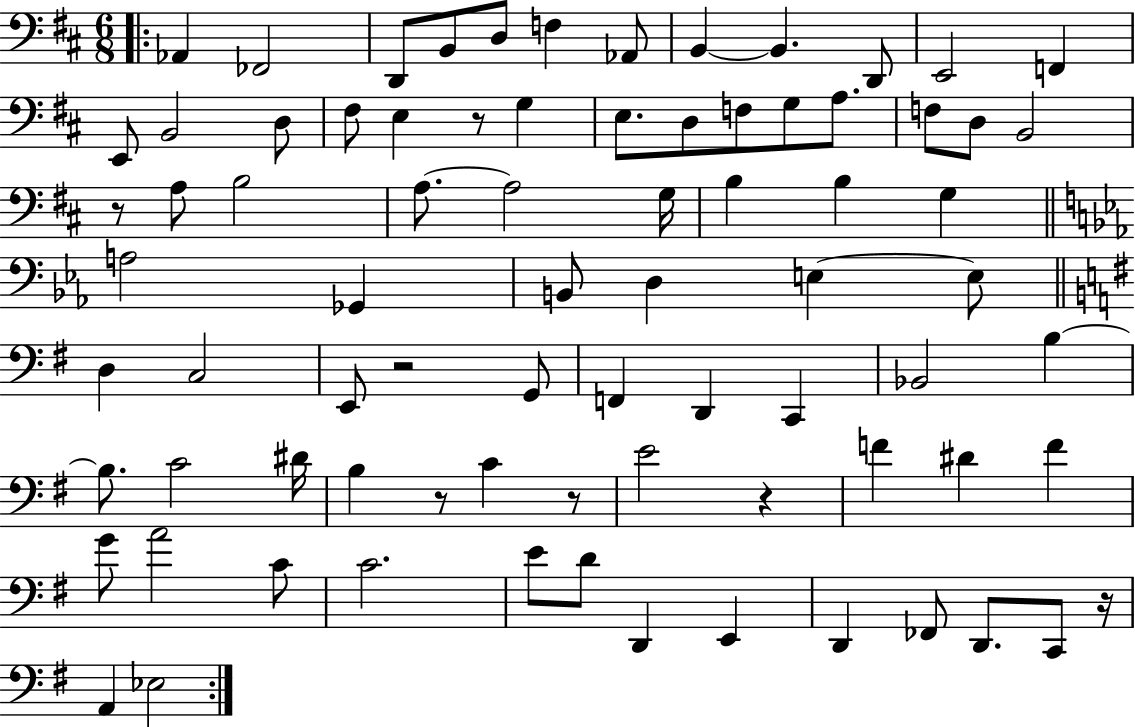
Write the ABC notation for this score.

X:1
T:
M:6/8
L:1/8
K:D clef=bass
|: _A,,2 _F,,4 | D,, B,, D, =F,2 _A,, | B,,2- B,,3 D,, | E,,4 =F,,2 |
E,, B,,4 D, | F, E,2 z G,2 | E,3/2 D, =F, G, A,3/2 | =F, D, B,,4 |
z A, B,4 | A,3/2- A,4 G,/2 | B,2 B,2 G,2 ||
K:Eb clef=bass
=A,4 _G,,2 | =B,, D,2 =E,2- =E, ||
K:G clef=bass
D,2 C,4 | E,, z4 G,, | =F,,2 D,,2 C,,2 | _B,,4 =B,2- |
B,3/2 C4 ^D/2 | B,2 z C2 z | E4 z2 | =F2 ^D2 =F2 |
G A4 C | C6 | E D D,,2 E,,2 | D,,2 _F,, D,,3/2 C,, z/2 |
A,,2 _E,4 :|